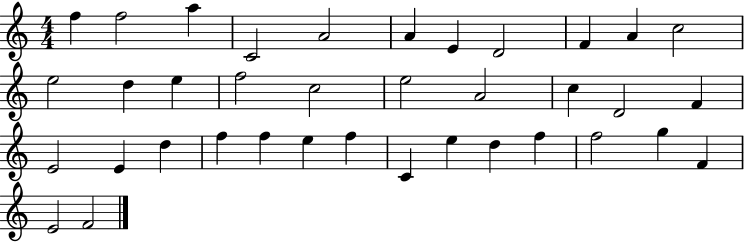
F5/q F5/h A5/q C4/h A4/h A4/q E4/q D4/h F4/q A4/q C5/h E5/h D5/q E5/q F5/h C5/h E5/h A4/h C5/q D4/h F4/q E4/h E4/q D5/q F5/q F5/q E5/q F5/q C4/q E5/q D5/q F5/q F5/h G5/q F4/q E4/h F4/h